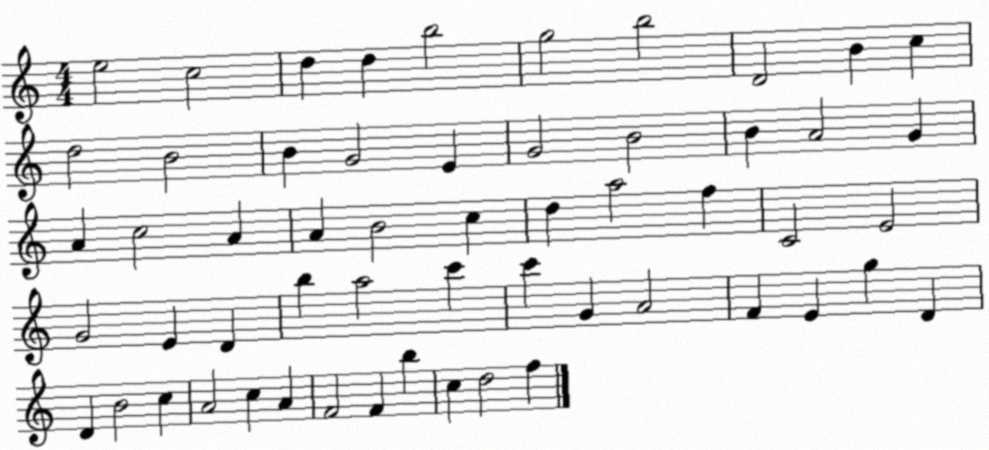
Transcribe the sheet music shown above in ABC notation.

X:1
T:
M:4/4
L:1/8
K:C
e4 c4 | d2 d2 b4 | g4 b4 | D4 B2 c2 |
d4 B4 | B2 G4 E2 | G4 B4 | B2 A4 G2 |
A2 c4 A2 | A2 B4 c2 | d2 a4 f2 | C4 E4 |
G4 E2 D2 | b2 a4 c'2 | c'2 G2 A4 | F2 E2 g2 D2 |
D2 B4 c2 | A4 c2 A2 | F4 F2 b2 | c2 d4 f2 |]